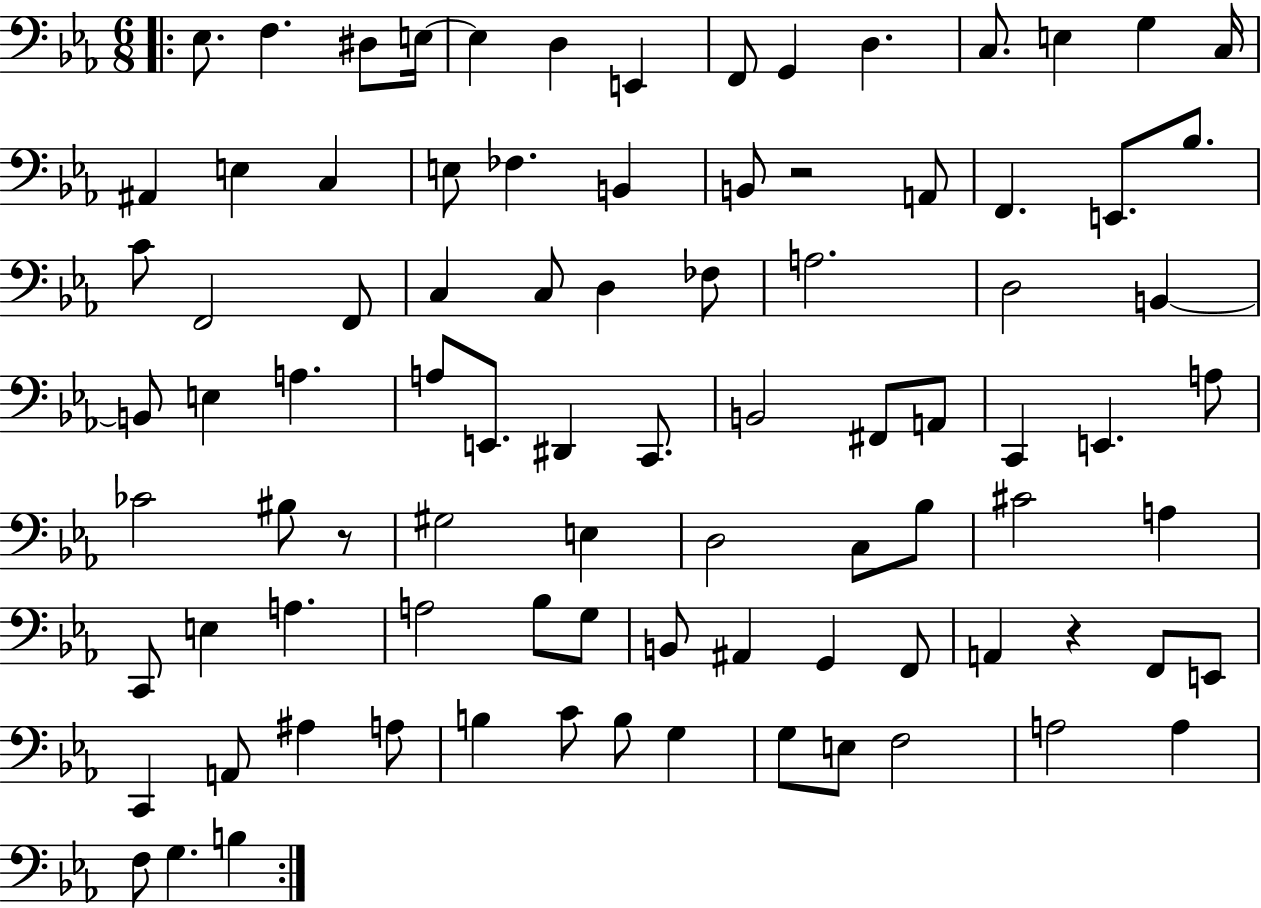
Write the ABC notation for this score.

X:1
T:
M:6/8
L:1/8
K:Eb clef=bass
|: E,3/2 F,3 ^D, =E,/2- | =E,2 D,2 =E,,2 | F,, G,,2 D,3 | C,3/2 =E,2 G,2 C,/2 |
^A,,2 =E,2 C,2 | =E, _F,3 =B,,2 | =B,, z4 =A,, | F,,3 =E,,3/2 B,3/2 |
C F,,4 F,, | C,2 C, D,2 _F, | =A,6 | D,4 =B,,2- |
=B,, =E,2 =A,3 | =A, =E,,3/2 ^D,,2 C,,3/2 | =B,,4 ^F,, =A,, | C,,2 =E,,3 =A, |
_C4 ^B, z | ^G,4 =E,2 | D,4 C, B, | ^C4 =A,2 |
C,, =E,2 =A,3 | =A,4 B, G, | =B,, ^A,,2 G,,2 F,, | =A,,2 z2 F,, =E,, |
C,,2 =A,, ^A,2 =A, | =B,2 C =B, G,2 | G, =E, F,4 | =A,4 =A,2 |
F, G,3 =B,2 :|